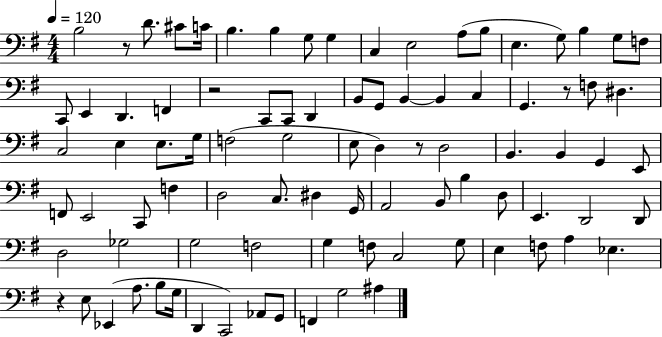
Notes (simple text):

B3/h R/e D4/e. C#4/e C4/s B3/q. B3/q G3/e G3/q C3/q E3/h A3/e B3/e E3/q. G3/e B3/q G3/e F3/e C2/e E2/q D2/q. F2/q R/h C2/e C2/e D2/q B2/e G2/e B2/q B2/q C3/q G2/q. R/e F3/e D#3/q. C3/h E3/q E3/e. G3/s F3/h G3/h E3/e D3/q R/e D3/h B2/q. B2/q G2/q E2/e F2/e E2/h C2/e F3/q D3/h C3/e. D#3/q G2/s A2/h B2/e B3/q D3/e E2/q. D2/h D2/e D3/h Gb3/h G3/h F3/h G3/q F3/e C3/h G3/e E3/q F3/e A3/q Eb3/q. R/q E3/e Eb2/q A3/e. B3/e G3/s D2/q C2/h Ab2/e G2/e F2/q G3/h A#3/q